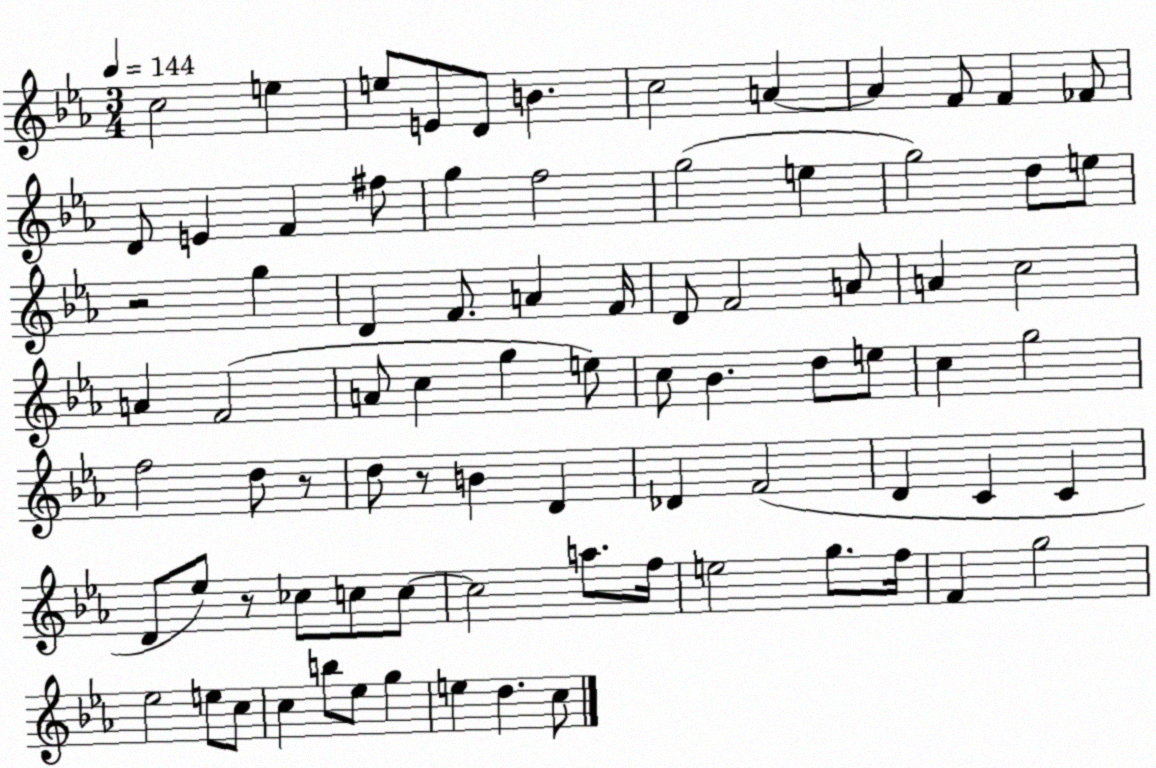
X:1
T:
M:3/4
L:1/8
Q:1/4=144
K:Eb
c4 =e2 | =e =E D =B3 | c4 =A2- | =A2 F F2 _F |
D =E2 F2 ^f | g2 f4 | (g4 =e2 | g4) d =e |
z4 g2 | D2 F3/2 =A2 F/2 | D F4 =A | =A2 c4 |
=A2 (F4 | =A c2 g2 =e) | c B3 d =e | c2 g4 |
f4 d z | d z =B2 D2 | _D2 (F4 | D2 C2 C2 |
D e) z _c =c =c- | c4 =a3/2 f/2 | =e4 g3/2 f/2 | F2 g4 |
e4 =e c | c2 =b e g2 | =e2 d3 c |]